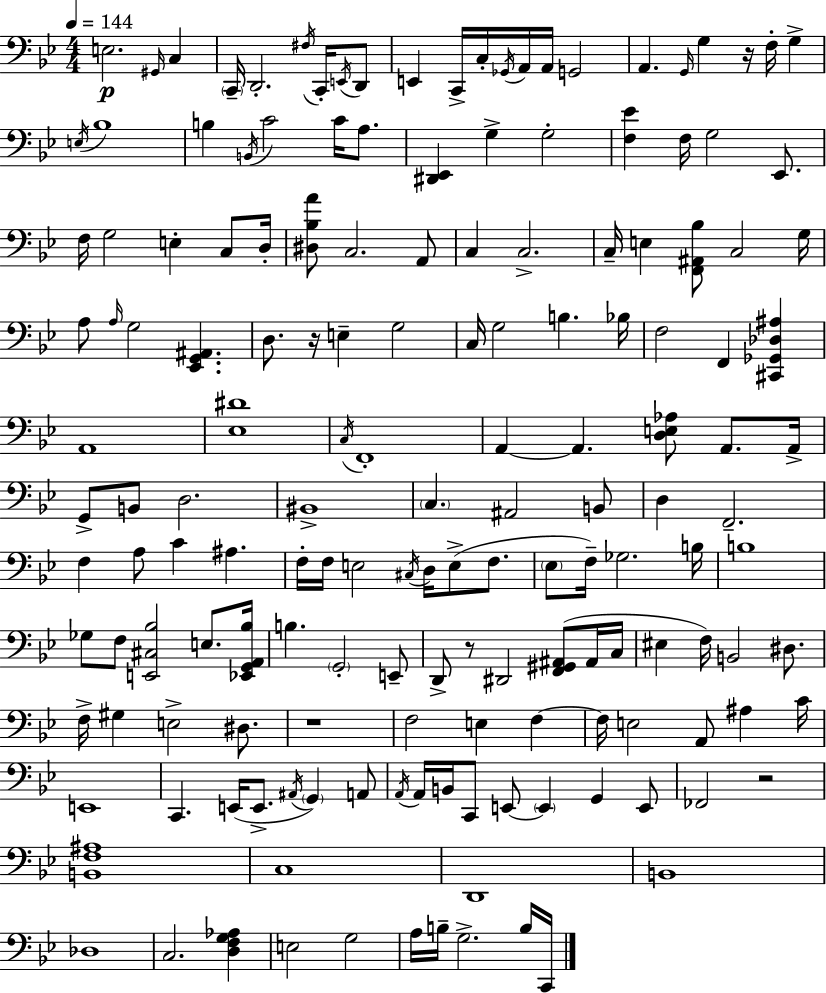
X:1
T:
M:4/4
L:1/8
Q:1/4=144
K:Bb clef=bass
!p!=E,6 {^G,,/2} C,2 | !tenuto!C,,/2 .D,,6 {/^F,/2} .C,,/2 {/=E,,/2} D,, | =E,,2 !accent!C,,/2 .C,/2 {/_G,,/2} A,,/2 A,,/2 =G,,4 | A,,3 {G,,/2} G,2 z/2 .F,/2 !accent!G,2 |
{/=E,/2} B,8 | =B,2 {/=B,,/2} C4 C/2 A,3/2 | [^D,,E,,]2 !accent!G,2 .G,4 | [F,E]2 F,/2 G,4 E,,3/2 |
F,/2 G,4 .=E,2 C, .D,/2 | [^D,B,A] C,6 A,, | C,2 !accent!C,6 | !tenuto!C,/2 =E,2 [F,,^A,,B,] C,4 G,/2 |
A, {A,/2} G,4 [E,,G,,^A,,]3 | D,3/2 z/2 !tenuto!=E,2 G,4 | C,/2 G,4 =B,3 _B,/2 | F,4 F,,2 [^C,,_G,,_D,^A,]2 |
A,,8 | [E,^D]8 | {/C,/2} .F,,8 | A,,2- A,,3 [D,=E,_A,] =A,,3/2 !accent!=A,,/2 |
!accent!G,, =B,, D,6 | !accent!^B,,8 | C,3 ^A,,4 =B,, | D,2 !tenuto!F,,6 |
F,2 A, C2 ^A,3 | .F,/2 F,/2 =E,4 {/^C,/2} D,/2 (!accent!=E, F,3/2 | E, !tenuto!F,/2) _G,6 =B,/2 | =B,8 |
_G, F, [=E,,^C,B,]4 =E,3/2 [_E,,=G,,A,,B,]/2 | =B,3 .G,,4 !tenuto!=E,, | !accent!D,, z ^D,,4 ([F,,^G,,^A,,] ^A,,/2 C,/2 | ^E,2 F,/2) =B,,4 ^D,3/2 |
!accent!F,/2 ^G,2 !accent!=E,4 ^D,3/2 | z8 | F,4 =E,2 F,2- | F,/2 =E,4 A,, ^A,2 C/2 |
=E,,8 | C,,3 (=E,,/2 !accent!=E,,3/2 {/^A,,/2} G,,2) =A,, | {/A,,/2} A,,/2 =B,,/2 C,, =E,,- =E,,2 G,,2 =E,, | _F,,4 z4 |
[=B,,F,^A,]8 | C,8 | D,,8 | =B,,8 |
_D,8 | C,6 [D,F,G,_A,]2 | =E,4 G,4 | A,/2 !tenuto!=B,/2 !accent!G,6 =B,/2 C,,/2 |]